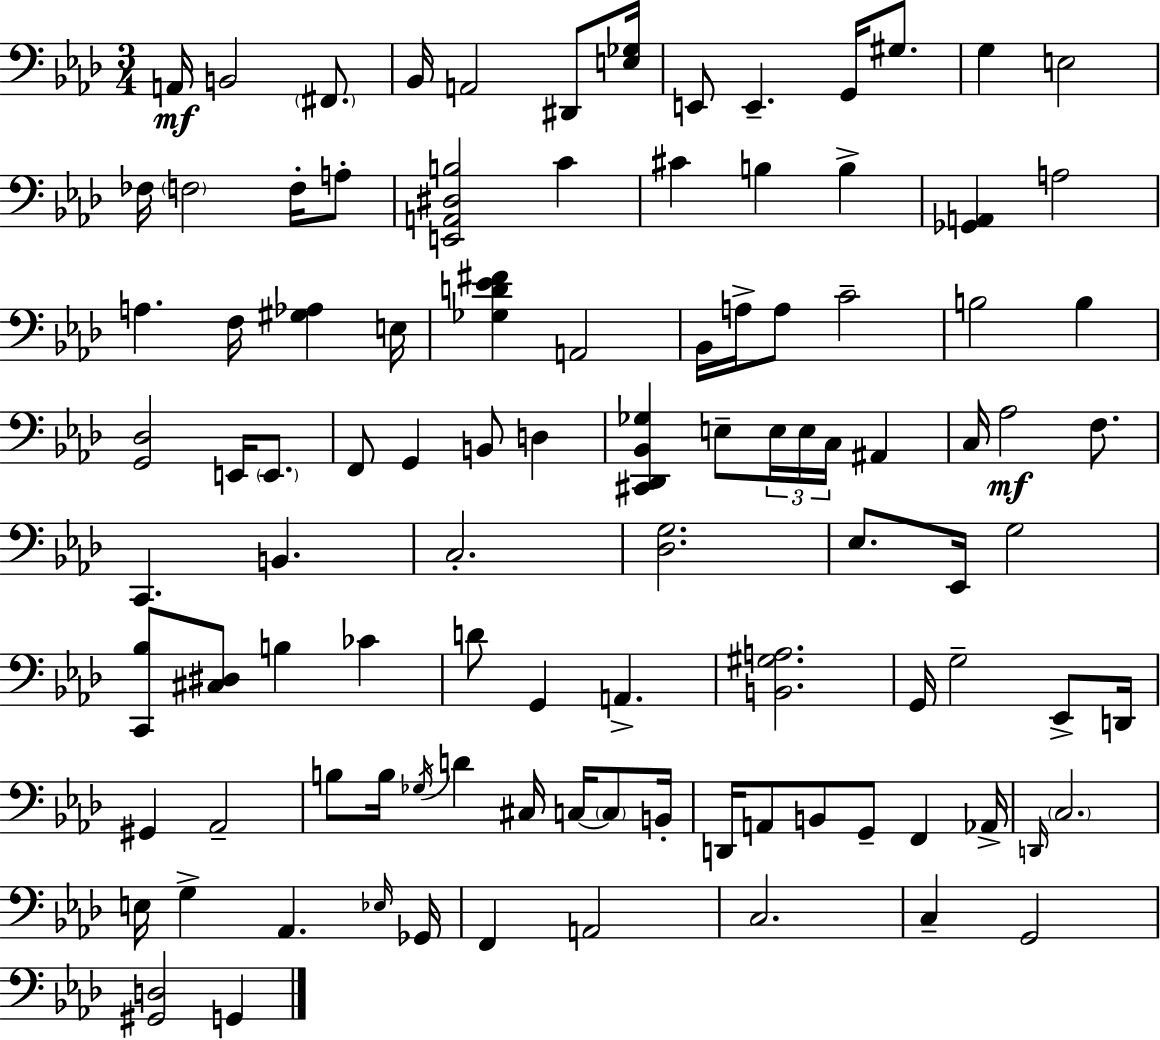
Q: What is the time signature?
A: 3/4